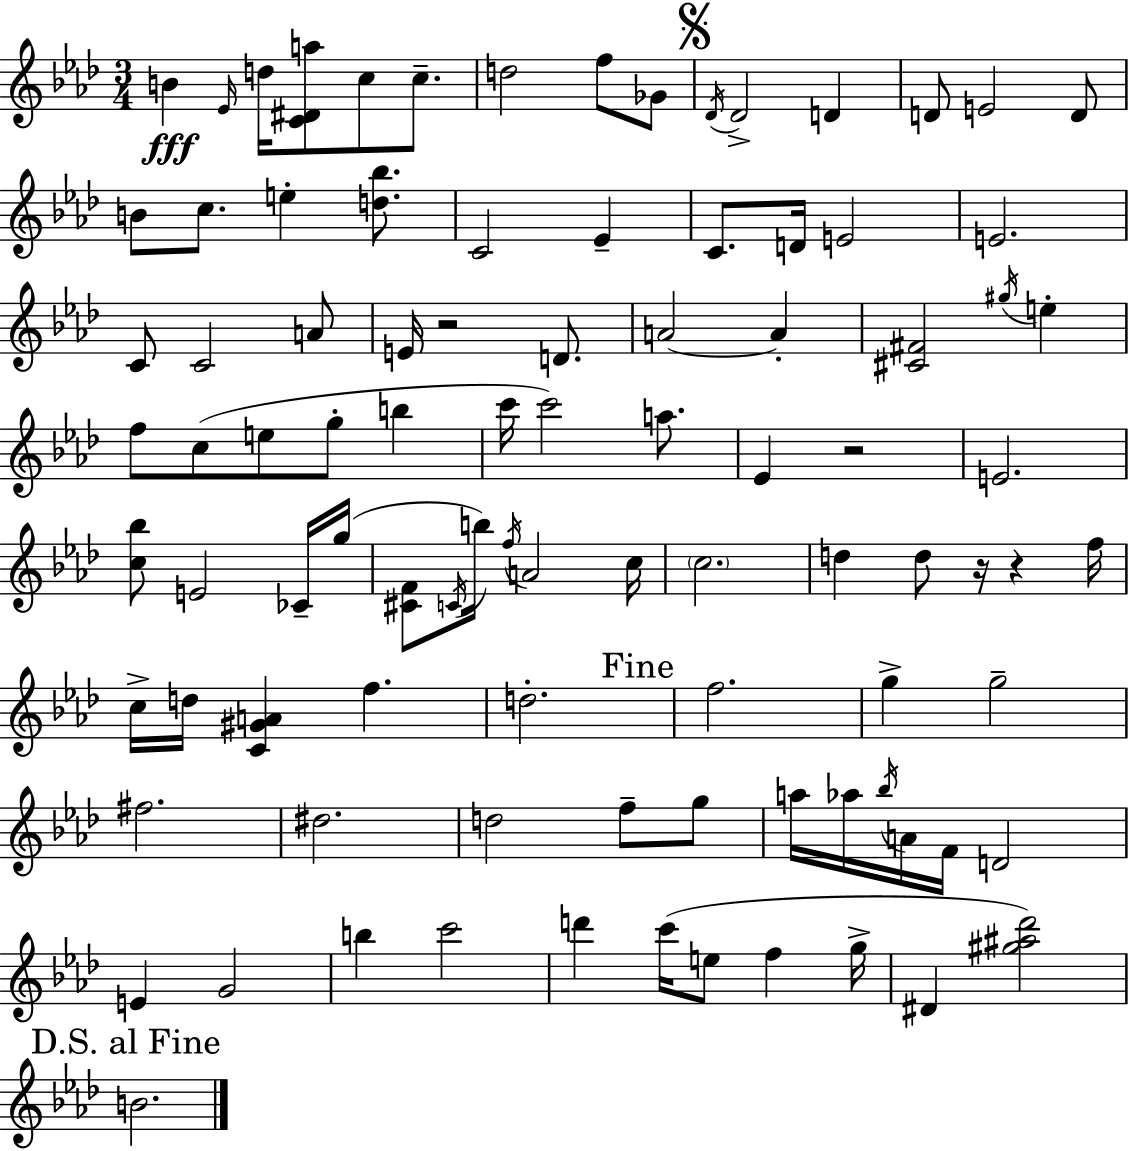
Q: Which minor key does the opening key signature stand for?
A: F minor